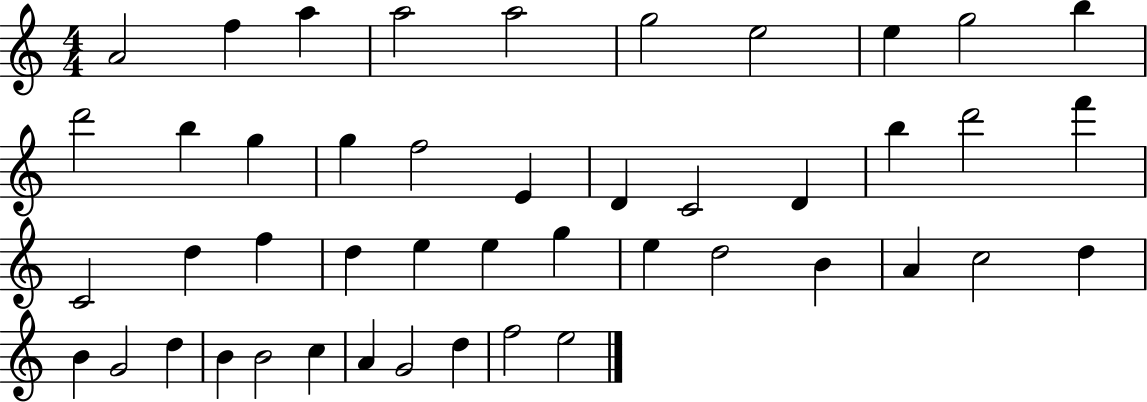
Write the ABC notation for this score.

X:1
T:
M:4/4
L:1/8
K:C
A4 f2 a2 | a4 a4 | g4 e4 | e2 g4 b2 |
d'4 b2 g2 | g2 f4 E2 | D2 C4 D2 | b2 d'4 f'2 |
C4 d2 f2 | d2 e2 e2 g2 | e2 d4 B2 | A2 c4 d2 |
B2 G4 d2 | B2 B4 c2 | A2 G4 d2 | f4 e4 |]